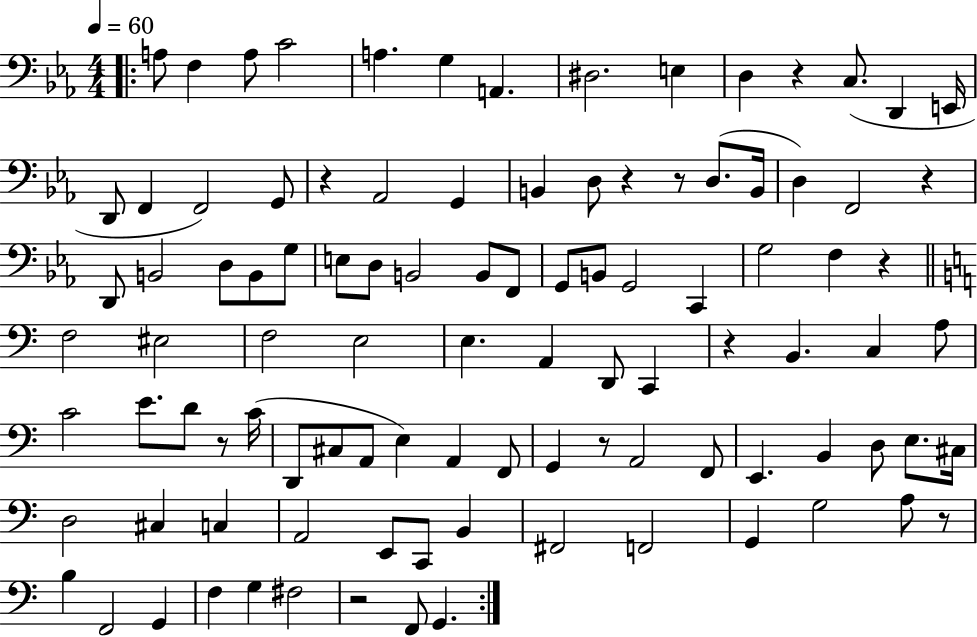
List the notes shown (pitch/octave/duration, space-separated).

A3/e F3/q A3/e C4/h A3/q. G3/q A2/q. D#3/h. E3/q D3/q R/q C3/e. D2/q E2/s D2/e F2/q F2/h G2/e R/q Ab2/h G2/q B2/q D3/e R/q R/e D3/e. B2/s D3/q F2/h R/q D2/e B2/h D3/e B2/e G3/e E3/e D3/e B2/h B2/e F2/e G2/e B2/e G2/h C2/q G3/h F3/q R/q F3/h E#3/h F3/h E3/h E3/q. A2/q D2/e C2/q R/q B2/q. C3/q A3/e C4/h E4/e. D4/e R/e C4/s D2/e C#3/e A2/e E3/q A2/q F2/e G2/q R/e A2/h F2/e E2/q. B2/q D3/e E3/e. C#3/s D3/h C#3/q C3/q A2/h E2/e C2/e B2/q F#2/h F2/h G2/q G3/h A3/e R/e B3/q F2/h G2/q F3/q G3/q F#3/h R/h F2/e G2/q.